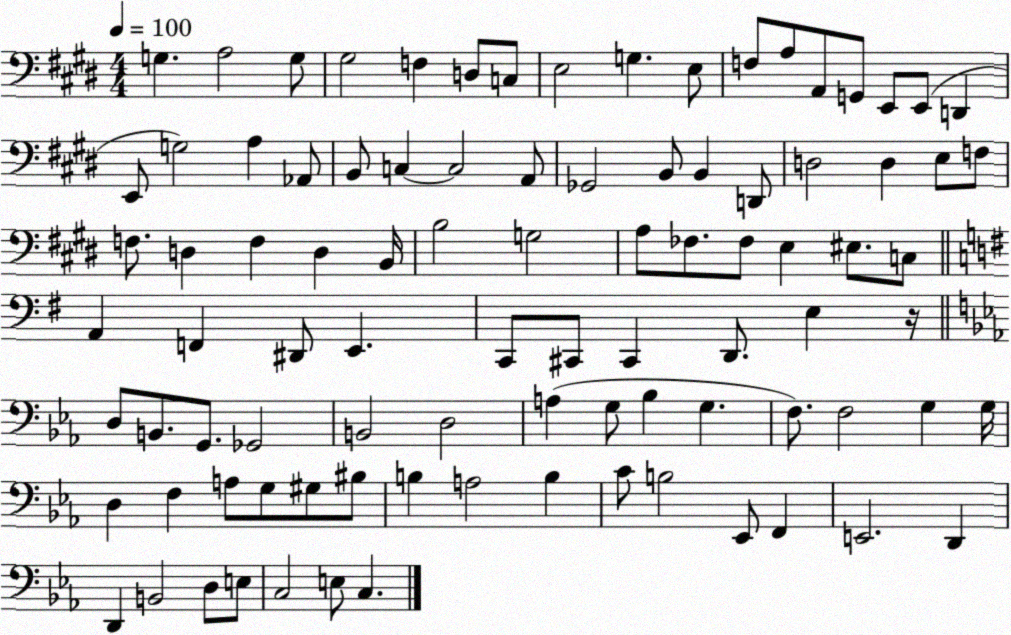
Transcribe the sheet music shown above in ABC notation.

X:1
T:
M:4/4
L:1/8
Q:1/4=100
K:E clef=bass
=G,3 A,4 =G, | G,4 =F,2 =D, =C, | E,4 =G,3 E, | =F, A, A,, =G,, E,, (E,, =D,,2 |
E,, =G,4) A,2 _A,, | B,, =C,2- =C,4 A,, | _G,,4 B,, B,,2 =D,, | =D,4 =D,2 E, =F, |
=F,3/2 =D,2 =F,2 =D,2 B,,/2 | B,4 =G,4 | A, _F,3/2 _F, E,2 ^E,3/2 =C, ||
K:Em clef=bass
A,,2 =F,,2 ^D,, E,,3 | C,, ^C,, ^C,,2 D,,3/2 E,2 z/2 ||
K:Cm clef=bass
D, =B,,3/2 G,,3/2 _G,,4 | =B,,4 D,4 | (=A,2 G, B,2 G,3 | F,3/2) F,4 G,2 G,/2 |
D,2 F,2 =A, G, ^G, ^B, | =B,2 =A,4 =B,2 | C =B,4 E,, F,,2 | =E,,6 D,,2 |
D,,2 =B,,4 D, =E, | C,4 =E, C,3 |]